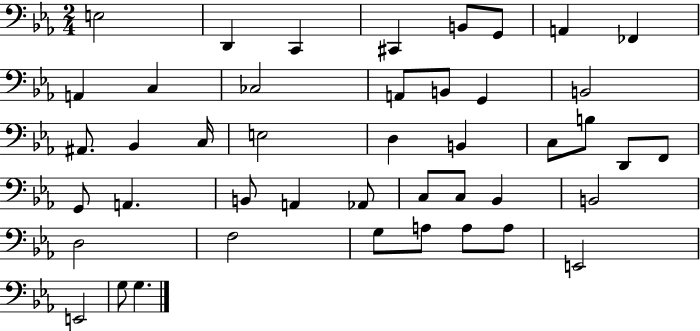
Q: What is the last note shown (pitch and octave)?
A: G3